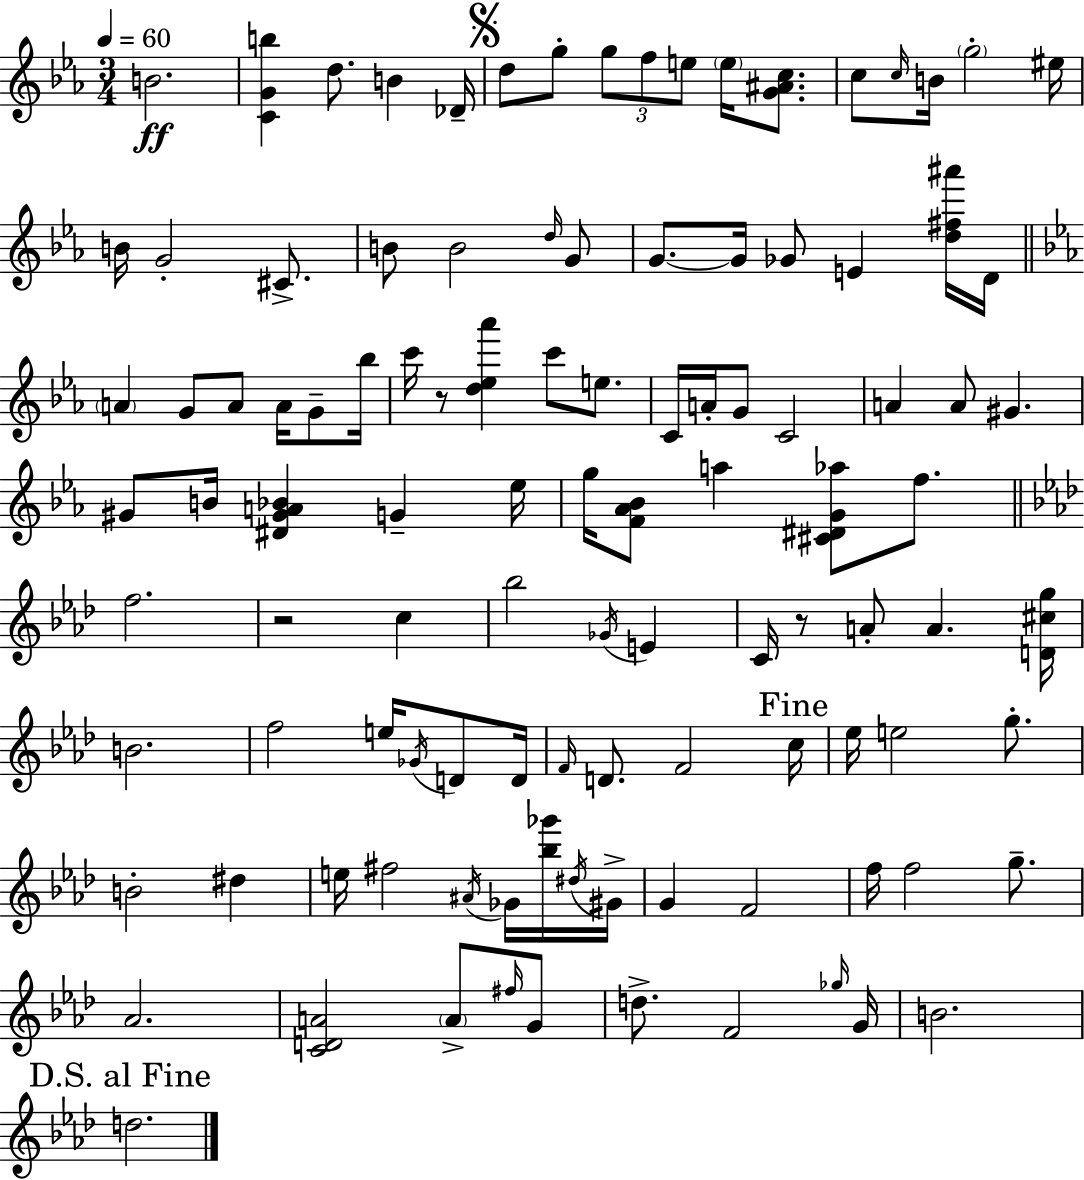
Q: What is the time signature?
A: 3/4